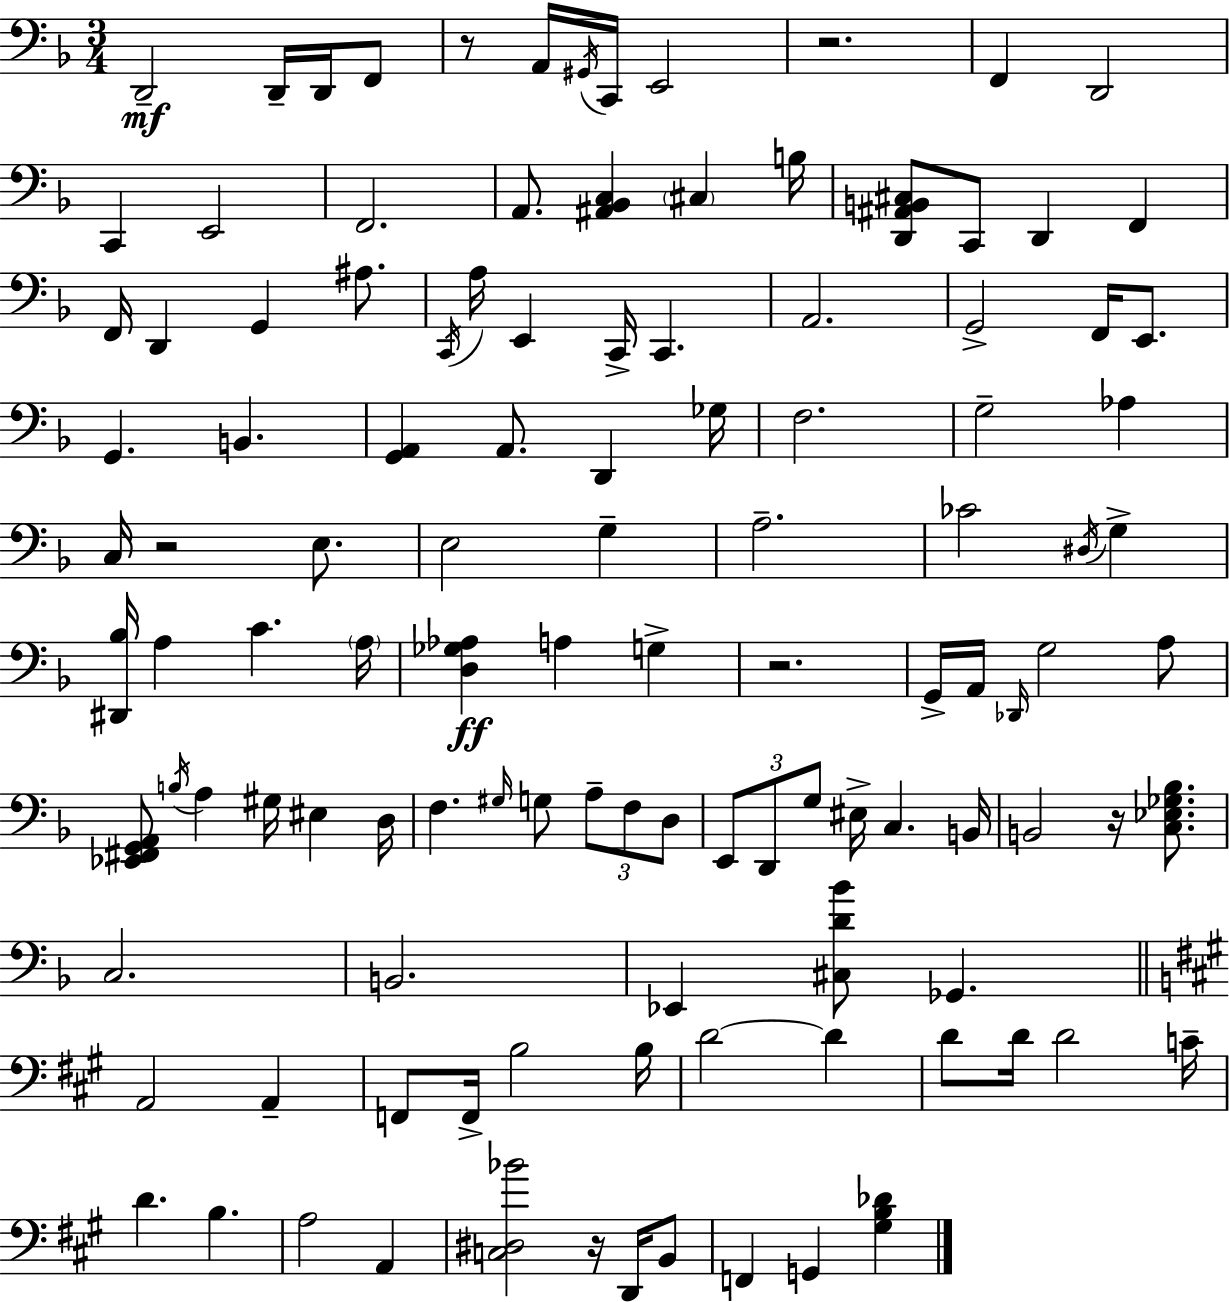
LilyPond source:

{
  \clef bass
  \numericTimeSignature
  \time 3/4
  \key d \minor
  d,2--\mf d,16-- d,16 f,8 | r8 a,16 \acciaccatura { gis,16 } c,16 e,2 | r2. | f,4 d,2 | \break c,4 e,2 | f,2. | a,8. <ais, bes, c>4 \parenthesize cis4 b16 | <d, ais, b, cis>8 c,8 d,4 f,4 | \break f,16 d,4 g,4 ais8. | \acciaccatura { c,16 } a16 e,4 c,16-> c,4. | a,2. | g,2-> f,16 e,8. | \break g,4. b,4. | <g, a,>4 a,8. d,4 ges16 | f2. | g2-- aes4 | \break c16 r2 e8. | e2 g4-- | a2.-- | ces'2 \acciaccatura { dis16 } g4-> | \break <dis, bes>16 a4 c'4. \parenthesize a16 | <d ges aes>4\ff a4 g4-> | r2. | g,16-> a,16 \grace { des,16 } g2 a8 | \break <ees, fis, g, a,>8 \acciaccatura { b16 } a4 gis16 eis4 d16 | f4. \grace { gis16 } g8 \tuplet 3/2 { a8-- f8 d8 } | \tuplet 3/2 { e,8 d,8 g8 } eis16-> c4. b,16 | b,2 r16 <c ees ges bes>8. | \break c2. | b,2. | ees,4 <cis d' bes'>8 ges,4. | \bar "||" \break \key a \major a,2 a,4-- | f,8 f,16-> b2 b16 | d'2~ d'4 | d'8 d'16 d'2 c'16-- | \break d'4. b4. | a2 a,4 | <c dis bes'>2 r16 d,16 b,8 | f,4 g,4 <gis b des'>4 | \break \bar "|."
}